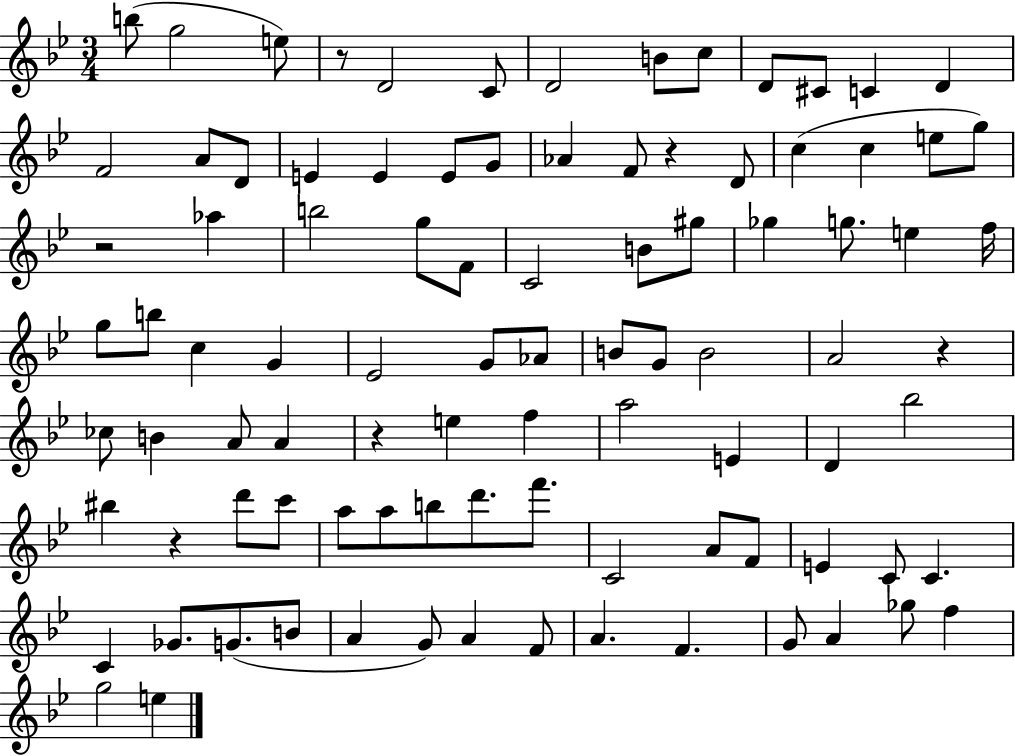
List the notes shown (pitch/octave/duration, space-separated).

B5/e G5/h E5/e R/e D4/h C4/e D4/h B4/e C5/e D4/e C#4/e C4/q D4/q F4/h A4/e D4/e E4/q E4/q E4/e G4/e Ab4/q F4/e R/q D4/e C5/q C5/q E5/e G5/e R/h Ab5/q B5/h G5/e F4/e C4/h B4/e G#5/e Gb5/q G5/e. E5/q F5/s G5/e B5/e C5/q G4/q Eb4/h G4/e Ab4/e B4/e G4/e B4/h A4/h R/q Cb5/e B4/q A4/e A4/q R/q E5/q F5/q A5/h E4/q D4/q Bb5/h B#5/q R/q D6/e C6/e A5/e A5/e B5/e D6/e. F6/e. C4/h A4/e F4/e E4/q C4/e C4/q. C4/q Gb4/e. G4/e. B4/e A4/q G4/e A4/q F4/e A4/q. F4/q. G4/e A4/q Gb5/e F5/q G5/h E5/q